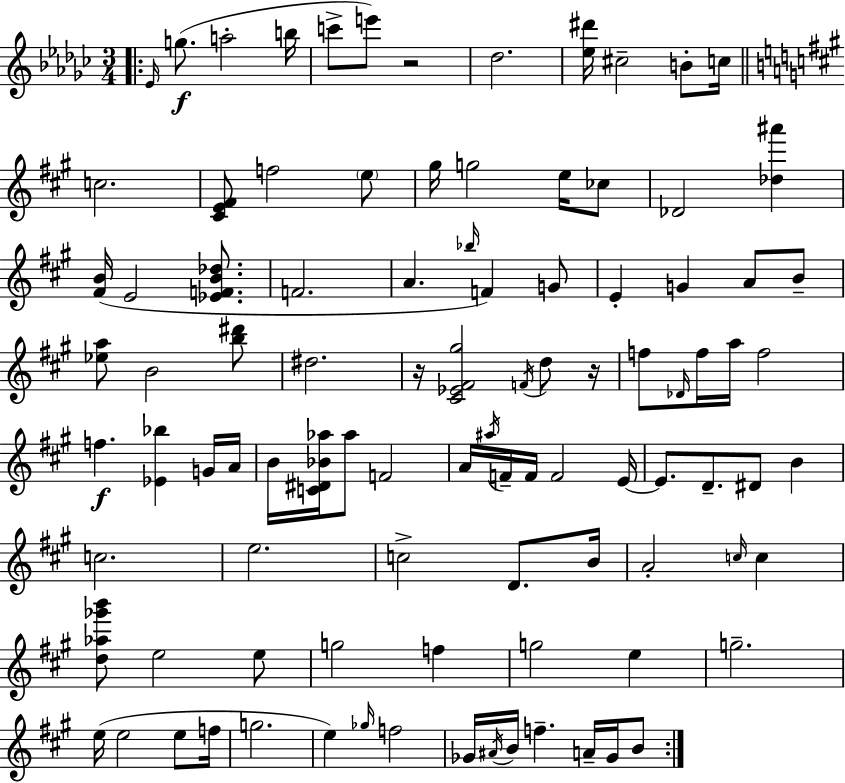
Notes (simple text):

{Eb4/s} G5/e. A5/h B5/s C6/e E6/e R/h Db5/h. [Eb5,D#6]/s C#5/h B4/e C5/s C5/h. [C#4,E4,F#4]/e F5/h E5/e G#5/s G5/h E5/s Cb5/e Db4/h [Db5,A#6]/q [F#4,B4]/s E4/h [Eb4,F4,B4,Db5]/e. F4/h. A4/q. {Bb5/s} F4/q G4/e E4/q G4/q A4/e B4/e [Eb5,A5]/e B4/h [B5,D#6]/e D#5/h. R/s [C#4,Eb4,F#4,G#5]/h {F4/s} D5/e R/s F5/e {Db4/s} F5/s A5/s F5/h F5/q. [Eb4,Bb5]/q G4/s A4/s B4/s [C4,D#4,Bb4,Ab5]/s Ab5/e F4/h A4/s {A#5/s} F4/s F4/s F4/h E4/s E4/e. D4/e. D#4/e B4/q C5/h. E5/h. C5/h D4/e. B4/s A4/h {C5/s} C5/q [D5,Ab5,Gb6,B6]/e E5/h E5/e G5/h F5/q G5/h E5/q G5/h. E5/s E5/h E5/e F5/s G5/h. E5/q {Gb5/s} F5/h Gb4/s {A#4/s} B4/s F5/q. A4/s Gb4/s B4/e